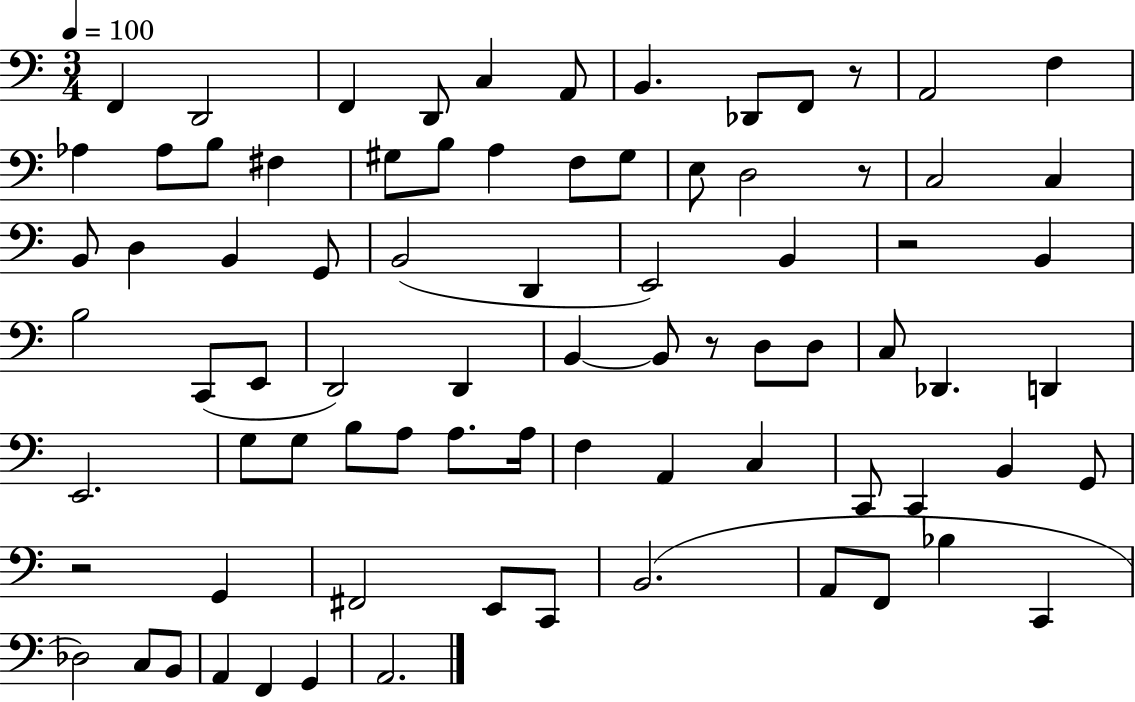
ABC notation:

X:1
T:
M:3/4
L:1/8
Q:1/4=100
K:C clef=bass
F,,2 D,,4 | F,,2 D,, C,2 A,, | B,,3 _D,, F,, z | A,,4 F,2 |
_A,2 _A, B, ^F,2 | ^G, B, A,2 F, ^G, | E, D,4 z | C,4 C,2 |
B,, D,2 B,,2 G,, | (B,,4 D,,2 | E,,4) B,,2 | z4 B,,2 |
B,4 (C,, E,, | D,,4) D,,2 | B,,2- B,, z D, D, | C, _D,,3 =D,,2 |
E,,6 | G, G, B, A, A,3/2 A,/2 | F,2 A,,2 C,2 | C,, C,,2 B,,2 G,, |
z4 G,,2 | ^F,,4 E,, C,, | (B,,6 | A,, F,, _B,2 C,,2 |
_D,4) C, B,, | A,,2 F,,2 G,,2 | A,,6 |]